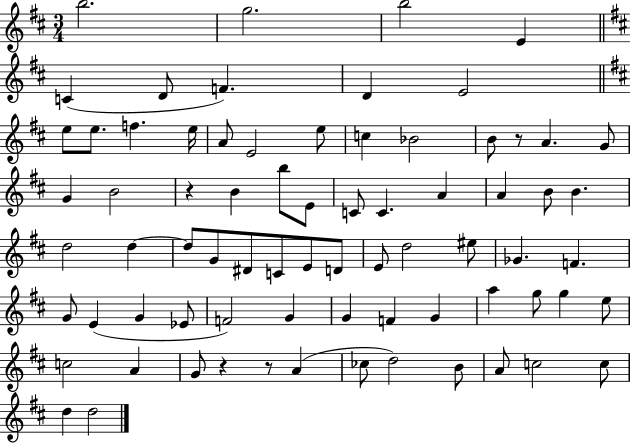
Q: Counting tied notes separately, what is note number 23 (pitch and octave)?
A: B4